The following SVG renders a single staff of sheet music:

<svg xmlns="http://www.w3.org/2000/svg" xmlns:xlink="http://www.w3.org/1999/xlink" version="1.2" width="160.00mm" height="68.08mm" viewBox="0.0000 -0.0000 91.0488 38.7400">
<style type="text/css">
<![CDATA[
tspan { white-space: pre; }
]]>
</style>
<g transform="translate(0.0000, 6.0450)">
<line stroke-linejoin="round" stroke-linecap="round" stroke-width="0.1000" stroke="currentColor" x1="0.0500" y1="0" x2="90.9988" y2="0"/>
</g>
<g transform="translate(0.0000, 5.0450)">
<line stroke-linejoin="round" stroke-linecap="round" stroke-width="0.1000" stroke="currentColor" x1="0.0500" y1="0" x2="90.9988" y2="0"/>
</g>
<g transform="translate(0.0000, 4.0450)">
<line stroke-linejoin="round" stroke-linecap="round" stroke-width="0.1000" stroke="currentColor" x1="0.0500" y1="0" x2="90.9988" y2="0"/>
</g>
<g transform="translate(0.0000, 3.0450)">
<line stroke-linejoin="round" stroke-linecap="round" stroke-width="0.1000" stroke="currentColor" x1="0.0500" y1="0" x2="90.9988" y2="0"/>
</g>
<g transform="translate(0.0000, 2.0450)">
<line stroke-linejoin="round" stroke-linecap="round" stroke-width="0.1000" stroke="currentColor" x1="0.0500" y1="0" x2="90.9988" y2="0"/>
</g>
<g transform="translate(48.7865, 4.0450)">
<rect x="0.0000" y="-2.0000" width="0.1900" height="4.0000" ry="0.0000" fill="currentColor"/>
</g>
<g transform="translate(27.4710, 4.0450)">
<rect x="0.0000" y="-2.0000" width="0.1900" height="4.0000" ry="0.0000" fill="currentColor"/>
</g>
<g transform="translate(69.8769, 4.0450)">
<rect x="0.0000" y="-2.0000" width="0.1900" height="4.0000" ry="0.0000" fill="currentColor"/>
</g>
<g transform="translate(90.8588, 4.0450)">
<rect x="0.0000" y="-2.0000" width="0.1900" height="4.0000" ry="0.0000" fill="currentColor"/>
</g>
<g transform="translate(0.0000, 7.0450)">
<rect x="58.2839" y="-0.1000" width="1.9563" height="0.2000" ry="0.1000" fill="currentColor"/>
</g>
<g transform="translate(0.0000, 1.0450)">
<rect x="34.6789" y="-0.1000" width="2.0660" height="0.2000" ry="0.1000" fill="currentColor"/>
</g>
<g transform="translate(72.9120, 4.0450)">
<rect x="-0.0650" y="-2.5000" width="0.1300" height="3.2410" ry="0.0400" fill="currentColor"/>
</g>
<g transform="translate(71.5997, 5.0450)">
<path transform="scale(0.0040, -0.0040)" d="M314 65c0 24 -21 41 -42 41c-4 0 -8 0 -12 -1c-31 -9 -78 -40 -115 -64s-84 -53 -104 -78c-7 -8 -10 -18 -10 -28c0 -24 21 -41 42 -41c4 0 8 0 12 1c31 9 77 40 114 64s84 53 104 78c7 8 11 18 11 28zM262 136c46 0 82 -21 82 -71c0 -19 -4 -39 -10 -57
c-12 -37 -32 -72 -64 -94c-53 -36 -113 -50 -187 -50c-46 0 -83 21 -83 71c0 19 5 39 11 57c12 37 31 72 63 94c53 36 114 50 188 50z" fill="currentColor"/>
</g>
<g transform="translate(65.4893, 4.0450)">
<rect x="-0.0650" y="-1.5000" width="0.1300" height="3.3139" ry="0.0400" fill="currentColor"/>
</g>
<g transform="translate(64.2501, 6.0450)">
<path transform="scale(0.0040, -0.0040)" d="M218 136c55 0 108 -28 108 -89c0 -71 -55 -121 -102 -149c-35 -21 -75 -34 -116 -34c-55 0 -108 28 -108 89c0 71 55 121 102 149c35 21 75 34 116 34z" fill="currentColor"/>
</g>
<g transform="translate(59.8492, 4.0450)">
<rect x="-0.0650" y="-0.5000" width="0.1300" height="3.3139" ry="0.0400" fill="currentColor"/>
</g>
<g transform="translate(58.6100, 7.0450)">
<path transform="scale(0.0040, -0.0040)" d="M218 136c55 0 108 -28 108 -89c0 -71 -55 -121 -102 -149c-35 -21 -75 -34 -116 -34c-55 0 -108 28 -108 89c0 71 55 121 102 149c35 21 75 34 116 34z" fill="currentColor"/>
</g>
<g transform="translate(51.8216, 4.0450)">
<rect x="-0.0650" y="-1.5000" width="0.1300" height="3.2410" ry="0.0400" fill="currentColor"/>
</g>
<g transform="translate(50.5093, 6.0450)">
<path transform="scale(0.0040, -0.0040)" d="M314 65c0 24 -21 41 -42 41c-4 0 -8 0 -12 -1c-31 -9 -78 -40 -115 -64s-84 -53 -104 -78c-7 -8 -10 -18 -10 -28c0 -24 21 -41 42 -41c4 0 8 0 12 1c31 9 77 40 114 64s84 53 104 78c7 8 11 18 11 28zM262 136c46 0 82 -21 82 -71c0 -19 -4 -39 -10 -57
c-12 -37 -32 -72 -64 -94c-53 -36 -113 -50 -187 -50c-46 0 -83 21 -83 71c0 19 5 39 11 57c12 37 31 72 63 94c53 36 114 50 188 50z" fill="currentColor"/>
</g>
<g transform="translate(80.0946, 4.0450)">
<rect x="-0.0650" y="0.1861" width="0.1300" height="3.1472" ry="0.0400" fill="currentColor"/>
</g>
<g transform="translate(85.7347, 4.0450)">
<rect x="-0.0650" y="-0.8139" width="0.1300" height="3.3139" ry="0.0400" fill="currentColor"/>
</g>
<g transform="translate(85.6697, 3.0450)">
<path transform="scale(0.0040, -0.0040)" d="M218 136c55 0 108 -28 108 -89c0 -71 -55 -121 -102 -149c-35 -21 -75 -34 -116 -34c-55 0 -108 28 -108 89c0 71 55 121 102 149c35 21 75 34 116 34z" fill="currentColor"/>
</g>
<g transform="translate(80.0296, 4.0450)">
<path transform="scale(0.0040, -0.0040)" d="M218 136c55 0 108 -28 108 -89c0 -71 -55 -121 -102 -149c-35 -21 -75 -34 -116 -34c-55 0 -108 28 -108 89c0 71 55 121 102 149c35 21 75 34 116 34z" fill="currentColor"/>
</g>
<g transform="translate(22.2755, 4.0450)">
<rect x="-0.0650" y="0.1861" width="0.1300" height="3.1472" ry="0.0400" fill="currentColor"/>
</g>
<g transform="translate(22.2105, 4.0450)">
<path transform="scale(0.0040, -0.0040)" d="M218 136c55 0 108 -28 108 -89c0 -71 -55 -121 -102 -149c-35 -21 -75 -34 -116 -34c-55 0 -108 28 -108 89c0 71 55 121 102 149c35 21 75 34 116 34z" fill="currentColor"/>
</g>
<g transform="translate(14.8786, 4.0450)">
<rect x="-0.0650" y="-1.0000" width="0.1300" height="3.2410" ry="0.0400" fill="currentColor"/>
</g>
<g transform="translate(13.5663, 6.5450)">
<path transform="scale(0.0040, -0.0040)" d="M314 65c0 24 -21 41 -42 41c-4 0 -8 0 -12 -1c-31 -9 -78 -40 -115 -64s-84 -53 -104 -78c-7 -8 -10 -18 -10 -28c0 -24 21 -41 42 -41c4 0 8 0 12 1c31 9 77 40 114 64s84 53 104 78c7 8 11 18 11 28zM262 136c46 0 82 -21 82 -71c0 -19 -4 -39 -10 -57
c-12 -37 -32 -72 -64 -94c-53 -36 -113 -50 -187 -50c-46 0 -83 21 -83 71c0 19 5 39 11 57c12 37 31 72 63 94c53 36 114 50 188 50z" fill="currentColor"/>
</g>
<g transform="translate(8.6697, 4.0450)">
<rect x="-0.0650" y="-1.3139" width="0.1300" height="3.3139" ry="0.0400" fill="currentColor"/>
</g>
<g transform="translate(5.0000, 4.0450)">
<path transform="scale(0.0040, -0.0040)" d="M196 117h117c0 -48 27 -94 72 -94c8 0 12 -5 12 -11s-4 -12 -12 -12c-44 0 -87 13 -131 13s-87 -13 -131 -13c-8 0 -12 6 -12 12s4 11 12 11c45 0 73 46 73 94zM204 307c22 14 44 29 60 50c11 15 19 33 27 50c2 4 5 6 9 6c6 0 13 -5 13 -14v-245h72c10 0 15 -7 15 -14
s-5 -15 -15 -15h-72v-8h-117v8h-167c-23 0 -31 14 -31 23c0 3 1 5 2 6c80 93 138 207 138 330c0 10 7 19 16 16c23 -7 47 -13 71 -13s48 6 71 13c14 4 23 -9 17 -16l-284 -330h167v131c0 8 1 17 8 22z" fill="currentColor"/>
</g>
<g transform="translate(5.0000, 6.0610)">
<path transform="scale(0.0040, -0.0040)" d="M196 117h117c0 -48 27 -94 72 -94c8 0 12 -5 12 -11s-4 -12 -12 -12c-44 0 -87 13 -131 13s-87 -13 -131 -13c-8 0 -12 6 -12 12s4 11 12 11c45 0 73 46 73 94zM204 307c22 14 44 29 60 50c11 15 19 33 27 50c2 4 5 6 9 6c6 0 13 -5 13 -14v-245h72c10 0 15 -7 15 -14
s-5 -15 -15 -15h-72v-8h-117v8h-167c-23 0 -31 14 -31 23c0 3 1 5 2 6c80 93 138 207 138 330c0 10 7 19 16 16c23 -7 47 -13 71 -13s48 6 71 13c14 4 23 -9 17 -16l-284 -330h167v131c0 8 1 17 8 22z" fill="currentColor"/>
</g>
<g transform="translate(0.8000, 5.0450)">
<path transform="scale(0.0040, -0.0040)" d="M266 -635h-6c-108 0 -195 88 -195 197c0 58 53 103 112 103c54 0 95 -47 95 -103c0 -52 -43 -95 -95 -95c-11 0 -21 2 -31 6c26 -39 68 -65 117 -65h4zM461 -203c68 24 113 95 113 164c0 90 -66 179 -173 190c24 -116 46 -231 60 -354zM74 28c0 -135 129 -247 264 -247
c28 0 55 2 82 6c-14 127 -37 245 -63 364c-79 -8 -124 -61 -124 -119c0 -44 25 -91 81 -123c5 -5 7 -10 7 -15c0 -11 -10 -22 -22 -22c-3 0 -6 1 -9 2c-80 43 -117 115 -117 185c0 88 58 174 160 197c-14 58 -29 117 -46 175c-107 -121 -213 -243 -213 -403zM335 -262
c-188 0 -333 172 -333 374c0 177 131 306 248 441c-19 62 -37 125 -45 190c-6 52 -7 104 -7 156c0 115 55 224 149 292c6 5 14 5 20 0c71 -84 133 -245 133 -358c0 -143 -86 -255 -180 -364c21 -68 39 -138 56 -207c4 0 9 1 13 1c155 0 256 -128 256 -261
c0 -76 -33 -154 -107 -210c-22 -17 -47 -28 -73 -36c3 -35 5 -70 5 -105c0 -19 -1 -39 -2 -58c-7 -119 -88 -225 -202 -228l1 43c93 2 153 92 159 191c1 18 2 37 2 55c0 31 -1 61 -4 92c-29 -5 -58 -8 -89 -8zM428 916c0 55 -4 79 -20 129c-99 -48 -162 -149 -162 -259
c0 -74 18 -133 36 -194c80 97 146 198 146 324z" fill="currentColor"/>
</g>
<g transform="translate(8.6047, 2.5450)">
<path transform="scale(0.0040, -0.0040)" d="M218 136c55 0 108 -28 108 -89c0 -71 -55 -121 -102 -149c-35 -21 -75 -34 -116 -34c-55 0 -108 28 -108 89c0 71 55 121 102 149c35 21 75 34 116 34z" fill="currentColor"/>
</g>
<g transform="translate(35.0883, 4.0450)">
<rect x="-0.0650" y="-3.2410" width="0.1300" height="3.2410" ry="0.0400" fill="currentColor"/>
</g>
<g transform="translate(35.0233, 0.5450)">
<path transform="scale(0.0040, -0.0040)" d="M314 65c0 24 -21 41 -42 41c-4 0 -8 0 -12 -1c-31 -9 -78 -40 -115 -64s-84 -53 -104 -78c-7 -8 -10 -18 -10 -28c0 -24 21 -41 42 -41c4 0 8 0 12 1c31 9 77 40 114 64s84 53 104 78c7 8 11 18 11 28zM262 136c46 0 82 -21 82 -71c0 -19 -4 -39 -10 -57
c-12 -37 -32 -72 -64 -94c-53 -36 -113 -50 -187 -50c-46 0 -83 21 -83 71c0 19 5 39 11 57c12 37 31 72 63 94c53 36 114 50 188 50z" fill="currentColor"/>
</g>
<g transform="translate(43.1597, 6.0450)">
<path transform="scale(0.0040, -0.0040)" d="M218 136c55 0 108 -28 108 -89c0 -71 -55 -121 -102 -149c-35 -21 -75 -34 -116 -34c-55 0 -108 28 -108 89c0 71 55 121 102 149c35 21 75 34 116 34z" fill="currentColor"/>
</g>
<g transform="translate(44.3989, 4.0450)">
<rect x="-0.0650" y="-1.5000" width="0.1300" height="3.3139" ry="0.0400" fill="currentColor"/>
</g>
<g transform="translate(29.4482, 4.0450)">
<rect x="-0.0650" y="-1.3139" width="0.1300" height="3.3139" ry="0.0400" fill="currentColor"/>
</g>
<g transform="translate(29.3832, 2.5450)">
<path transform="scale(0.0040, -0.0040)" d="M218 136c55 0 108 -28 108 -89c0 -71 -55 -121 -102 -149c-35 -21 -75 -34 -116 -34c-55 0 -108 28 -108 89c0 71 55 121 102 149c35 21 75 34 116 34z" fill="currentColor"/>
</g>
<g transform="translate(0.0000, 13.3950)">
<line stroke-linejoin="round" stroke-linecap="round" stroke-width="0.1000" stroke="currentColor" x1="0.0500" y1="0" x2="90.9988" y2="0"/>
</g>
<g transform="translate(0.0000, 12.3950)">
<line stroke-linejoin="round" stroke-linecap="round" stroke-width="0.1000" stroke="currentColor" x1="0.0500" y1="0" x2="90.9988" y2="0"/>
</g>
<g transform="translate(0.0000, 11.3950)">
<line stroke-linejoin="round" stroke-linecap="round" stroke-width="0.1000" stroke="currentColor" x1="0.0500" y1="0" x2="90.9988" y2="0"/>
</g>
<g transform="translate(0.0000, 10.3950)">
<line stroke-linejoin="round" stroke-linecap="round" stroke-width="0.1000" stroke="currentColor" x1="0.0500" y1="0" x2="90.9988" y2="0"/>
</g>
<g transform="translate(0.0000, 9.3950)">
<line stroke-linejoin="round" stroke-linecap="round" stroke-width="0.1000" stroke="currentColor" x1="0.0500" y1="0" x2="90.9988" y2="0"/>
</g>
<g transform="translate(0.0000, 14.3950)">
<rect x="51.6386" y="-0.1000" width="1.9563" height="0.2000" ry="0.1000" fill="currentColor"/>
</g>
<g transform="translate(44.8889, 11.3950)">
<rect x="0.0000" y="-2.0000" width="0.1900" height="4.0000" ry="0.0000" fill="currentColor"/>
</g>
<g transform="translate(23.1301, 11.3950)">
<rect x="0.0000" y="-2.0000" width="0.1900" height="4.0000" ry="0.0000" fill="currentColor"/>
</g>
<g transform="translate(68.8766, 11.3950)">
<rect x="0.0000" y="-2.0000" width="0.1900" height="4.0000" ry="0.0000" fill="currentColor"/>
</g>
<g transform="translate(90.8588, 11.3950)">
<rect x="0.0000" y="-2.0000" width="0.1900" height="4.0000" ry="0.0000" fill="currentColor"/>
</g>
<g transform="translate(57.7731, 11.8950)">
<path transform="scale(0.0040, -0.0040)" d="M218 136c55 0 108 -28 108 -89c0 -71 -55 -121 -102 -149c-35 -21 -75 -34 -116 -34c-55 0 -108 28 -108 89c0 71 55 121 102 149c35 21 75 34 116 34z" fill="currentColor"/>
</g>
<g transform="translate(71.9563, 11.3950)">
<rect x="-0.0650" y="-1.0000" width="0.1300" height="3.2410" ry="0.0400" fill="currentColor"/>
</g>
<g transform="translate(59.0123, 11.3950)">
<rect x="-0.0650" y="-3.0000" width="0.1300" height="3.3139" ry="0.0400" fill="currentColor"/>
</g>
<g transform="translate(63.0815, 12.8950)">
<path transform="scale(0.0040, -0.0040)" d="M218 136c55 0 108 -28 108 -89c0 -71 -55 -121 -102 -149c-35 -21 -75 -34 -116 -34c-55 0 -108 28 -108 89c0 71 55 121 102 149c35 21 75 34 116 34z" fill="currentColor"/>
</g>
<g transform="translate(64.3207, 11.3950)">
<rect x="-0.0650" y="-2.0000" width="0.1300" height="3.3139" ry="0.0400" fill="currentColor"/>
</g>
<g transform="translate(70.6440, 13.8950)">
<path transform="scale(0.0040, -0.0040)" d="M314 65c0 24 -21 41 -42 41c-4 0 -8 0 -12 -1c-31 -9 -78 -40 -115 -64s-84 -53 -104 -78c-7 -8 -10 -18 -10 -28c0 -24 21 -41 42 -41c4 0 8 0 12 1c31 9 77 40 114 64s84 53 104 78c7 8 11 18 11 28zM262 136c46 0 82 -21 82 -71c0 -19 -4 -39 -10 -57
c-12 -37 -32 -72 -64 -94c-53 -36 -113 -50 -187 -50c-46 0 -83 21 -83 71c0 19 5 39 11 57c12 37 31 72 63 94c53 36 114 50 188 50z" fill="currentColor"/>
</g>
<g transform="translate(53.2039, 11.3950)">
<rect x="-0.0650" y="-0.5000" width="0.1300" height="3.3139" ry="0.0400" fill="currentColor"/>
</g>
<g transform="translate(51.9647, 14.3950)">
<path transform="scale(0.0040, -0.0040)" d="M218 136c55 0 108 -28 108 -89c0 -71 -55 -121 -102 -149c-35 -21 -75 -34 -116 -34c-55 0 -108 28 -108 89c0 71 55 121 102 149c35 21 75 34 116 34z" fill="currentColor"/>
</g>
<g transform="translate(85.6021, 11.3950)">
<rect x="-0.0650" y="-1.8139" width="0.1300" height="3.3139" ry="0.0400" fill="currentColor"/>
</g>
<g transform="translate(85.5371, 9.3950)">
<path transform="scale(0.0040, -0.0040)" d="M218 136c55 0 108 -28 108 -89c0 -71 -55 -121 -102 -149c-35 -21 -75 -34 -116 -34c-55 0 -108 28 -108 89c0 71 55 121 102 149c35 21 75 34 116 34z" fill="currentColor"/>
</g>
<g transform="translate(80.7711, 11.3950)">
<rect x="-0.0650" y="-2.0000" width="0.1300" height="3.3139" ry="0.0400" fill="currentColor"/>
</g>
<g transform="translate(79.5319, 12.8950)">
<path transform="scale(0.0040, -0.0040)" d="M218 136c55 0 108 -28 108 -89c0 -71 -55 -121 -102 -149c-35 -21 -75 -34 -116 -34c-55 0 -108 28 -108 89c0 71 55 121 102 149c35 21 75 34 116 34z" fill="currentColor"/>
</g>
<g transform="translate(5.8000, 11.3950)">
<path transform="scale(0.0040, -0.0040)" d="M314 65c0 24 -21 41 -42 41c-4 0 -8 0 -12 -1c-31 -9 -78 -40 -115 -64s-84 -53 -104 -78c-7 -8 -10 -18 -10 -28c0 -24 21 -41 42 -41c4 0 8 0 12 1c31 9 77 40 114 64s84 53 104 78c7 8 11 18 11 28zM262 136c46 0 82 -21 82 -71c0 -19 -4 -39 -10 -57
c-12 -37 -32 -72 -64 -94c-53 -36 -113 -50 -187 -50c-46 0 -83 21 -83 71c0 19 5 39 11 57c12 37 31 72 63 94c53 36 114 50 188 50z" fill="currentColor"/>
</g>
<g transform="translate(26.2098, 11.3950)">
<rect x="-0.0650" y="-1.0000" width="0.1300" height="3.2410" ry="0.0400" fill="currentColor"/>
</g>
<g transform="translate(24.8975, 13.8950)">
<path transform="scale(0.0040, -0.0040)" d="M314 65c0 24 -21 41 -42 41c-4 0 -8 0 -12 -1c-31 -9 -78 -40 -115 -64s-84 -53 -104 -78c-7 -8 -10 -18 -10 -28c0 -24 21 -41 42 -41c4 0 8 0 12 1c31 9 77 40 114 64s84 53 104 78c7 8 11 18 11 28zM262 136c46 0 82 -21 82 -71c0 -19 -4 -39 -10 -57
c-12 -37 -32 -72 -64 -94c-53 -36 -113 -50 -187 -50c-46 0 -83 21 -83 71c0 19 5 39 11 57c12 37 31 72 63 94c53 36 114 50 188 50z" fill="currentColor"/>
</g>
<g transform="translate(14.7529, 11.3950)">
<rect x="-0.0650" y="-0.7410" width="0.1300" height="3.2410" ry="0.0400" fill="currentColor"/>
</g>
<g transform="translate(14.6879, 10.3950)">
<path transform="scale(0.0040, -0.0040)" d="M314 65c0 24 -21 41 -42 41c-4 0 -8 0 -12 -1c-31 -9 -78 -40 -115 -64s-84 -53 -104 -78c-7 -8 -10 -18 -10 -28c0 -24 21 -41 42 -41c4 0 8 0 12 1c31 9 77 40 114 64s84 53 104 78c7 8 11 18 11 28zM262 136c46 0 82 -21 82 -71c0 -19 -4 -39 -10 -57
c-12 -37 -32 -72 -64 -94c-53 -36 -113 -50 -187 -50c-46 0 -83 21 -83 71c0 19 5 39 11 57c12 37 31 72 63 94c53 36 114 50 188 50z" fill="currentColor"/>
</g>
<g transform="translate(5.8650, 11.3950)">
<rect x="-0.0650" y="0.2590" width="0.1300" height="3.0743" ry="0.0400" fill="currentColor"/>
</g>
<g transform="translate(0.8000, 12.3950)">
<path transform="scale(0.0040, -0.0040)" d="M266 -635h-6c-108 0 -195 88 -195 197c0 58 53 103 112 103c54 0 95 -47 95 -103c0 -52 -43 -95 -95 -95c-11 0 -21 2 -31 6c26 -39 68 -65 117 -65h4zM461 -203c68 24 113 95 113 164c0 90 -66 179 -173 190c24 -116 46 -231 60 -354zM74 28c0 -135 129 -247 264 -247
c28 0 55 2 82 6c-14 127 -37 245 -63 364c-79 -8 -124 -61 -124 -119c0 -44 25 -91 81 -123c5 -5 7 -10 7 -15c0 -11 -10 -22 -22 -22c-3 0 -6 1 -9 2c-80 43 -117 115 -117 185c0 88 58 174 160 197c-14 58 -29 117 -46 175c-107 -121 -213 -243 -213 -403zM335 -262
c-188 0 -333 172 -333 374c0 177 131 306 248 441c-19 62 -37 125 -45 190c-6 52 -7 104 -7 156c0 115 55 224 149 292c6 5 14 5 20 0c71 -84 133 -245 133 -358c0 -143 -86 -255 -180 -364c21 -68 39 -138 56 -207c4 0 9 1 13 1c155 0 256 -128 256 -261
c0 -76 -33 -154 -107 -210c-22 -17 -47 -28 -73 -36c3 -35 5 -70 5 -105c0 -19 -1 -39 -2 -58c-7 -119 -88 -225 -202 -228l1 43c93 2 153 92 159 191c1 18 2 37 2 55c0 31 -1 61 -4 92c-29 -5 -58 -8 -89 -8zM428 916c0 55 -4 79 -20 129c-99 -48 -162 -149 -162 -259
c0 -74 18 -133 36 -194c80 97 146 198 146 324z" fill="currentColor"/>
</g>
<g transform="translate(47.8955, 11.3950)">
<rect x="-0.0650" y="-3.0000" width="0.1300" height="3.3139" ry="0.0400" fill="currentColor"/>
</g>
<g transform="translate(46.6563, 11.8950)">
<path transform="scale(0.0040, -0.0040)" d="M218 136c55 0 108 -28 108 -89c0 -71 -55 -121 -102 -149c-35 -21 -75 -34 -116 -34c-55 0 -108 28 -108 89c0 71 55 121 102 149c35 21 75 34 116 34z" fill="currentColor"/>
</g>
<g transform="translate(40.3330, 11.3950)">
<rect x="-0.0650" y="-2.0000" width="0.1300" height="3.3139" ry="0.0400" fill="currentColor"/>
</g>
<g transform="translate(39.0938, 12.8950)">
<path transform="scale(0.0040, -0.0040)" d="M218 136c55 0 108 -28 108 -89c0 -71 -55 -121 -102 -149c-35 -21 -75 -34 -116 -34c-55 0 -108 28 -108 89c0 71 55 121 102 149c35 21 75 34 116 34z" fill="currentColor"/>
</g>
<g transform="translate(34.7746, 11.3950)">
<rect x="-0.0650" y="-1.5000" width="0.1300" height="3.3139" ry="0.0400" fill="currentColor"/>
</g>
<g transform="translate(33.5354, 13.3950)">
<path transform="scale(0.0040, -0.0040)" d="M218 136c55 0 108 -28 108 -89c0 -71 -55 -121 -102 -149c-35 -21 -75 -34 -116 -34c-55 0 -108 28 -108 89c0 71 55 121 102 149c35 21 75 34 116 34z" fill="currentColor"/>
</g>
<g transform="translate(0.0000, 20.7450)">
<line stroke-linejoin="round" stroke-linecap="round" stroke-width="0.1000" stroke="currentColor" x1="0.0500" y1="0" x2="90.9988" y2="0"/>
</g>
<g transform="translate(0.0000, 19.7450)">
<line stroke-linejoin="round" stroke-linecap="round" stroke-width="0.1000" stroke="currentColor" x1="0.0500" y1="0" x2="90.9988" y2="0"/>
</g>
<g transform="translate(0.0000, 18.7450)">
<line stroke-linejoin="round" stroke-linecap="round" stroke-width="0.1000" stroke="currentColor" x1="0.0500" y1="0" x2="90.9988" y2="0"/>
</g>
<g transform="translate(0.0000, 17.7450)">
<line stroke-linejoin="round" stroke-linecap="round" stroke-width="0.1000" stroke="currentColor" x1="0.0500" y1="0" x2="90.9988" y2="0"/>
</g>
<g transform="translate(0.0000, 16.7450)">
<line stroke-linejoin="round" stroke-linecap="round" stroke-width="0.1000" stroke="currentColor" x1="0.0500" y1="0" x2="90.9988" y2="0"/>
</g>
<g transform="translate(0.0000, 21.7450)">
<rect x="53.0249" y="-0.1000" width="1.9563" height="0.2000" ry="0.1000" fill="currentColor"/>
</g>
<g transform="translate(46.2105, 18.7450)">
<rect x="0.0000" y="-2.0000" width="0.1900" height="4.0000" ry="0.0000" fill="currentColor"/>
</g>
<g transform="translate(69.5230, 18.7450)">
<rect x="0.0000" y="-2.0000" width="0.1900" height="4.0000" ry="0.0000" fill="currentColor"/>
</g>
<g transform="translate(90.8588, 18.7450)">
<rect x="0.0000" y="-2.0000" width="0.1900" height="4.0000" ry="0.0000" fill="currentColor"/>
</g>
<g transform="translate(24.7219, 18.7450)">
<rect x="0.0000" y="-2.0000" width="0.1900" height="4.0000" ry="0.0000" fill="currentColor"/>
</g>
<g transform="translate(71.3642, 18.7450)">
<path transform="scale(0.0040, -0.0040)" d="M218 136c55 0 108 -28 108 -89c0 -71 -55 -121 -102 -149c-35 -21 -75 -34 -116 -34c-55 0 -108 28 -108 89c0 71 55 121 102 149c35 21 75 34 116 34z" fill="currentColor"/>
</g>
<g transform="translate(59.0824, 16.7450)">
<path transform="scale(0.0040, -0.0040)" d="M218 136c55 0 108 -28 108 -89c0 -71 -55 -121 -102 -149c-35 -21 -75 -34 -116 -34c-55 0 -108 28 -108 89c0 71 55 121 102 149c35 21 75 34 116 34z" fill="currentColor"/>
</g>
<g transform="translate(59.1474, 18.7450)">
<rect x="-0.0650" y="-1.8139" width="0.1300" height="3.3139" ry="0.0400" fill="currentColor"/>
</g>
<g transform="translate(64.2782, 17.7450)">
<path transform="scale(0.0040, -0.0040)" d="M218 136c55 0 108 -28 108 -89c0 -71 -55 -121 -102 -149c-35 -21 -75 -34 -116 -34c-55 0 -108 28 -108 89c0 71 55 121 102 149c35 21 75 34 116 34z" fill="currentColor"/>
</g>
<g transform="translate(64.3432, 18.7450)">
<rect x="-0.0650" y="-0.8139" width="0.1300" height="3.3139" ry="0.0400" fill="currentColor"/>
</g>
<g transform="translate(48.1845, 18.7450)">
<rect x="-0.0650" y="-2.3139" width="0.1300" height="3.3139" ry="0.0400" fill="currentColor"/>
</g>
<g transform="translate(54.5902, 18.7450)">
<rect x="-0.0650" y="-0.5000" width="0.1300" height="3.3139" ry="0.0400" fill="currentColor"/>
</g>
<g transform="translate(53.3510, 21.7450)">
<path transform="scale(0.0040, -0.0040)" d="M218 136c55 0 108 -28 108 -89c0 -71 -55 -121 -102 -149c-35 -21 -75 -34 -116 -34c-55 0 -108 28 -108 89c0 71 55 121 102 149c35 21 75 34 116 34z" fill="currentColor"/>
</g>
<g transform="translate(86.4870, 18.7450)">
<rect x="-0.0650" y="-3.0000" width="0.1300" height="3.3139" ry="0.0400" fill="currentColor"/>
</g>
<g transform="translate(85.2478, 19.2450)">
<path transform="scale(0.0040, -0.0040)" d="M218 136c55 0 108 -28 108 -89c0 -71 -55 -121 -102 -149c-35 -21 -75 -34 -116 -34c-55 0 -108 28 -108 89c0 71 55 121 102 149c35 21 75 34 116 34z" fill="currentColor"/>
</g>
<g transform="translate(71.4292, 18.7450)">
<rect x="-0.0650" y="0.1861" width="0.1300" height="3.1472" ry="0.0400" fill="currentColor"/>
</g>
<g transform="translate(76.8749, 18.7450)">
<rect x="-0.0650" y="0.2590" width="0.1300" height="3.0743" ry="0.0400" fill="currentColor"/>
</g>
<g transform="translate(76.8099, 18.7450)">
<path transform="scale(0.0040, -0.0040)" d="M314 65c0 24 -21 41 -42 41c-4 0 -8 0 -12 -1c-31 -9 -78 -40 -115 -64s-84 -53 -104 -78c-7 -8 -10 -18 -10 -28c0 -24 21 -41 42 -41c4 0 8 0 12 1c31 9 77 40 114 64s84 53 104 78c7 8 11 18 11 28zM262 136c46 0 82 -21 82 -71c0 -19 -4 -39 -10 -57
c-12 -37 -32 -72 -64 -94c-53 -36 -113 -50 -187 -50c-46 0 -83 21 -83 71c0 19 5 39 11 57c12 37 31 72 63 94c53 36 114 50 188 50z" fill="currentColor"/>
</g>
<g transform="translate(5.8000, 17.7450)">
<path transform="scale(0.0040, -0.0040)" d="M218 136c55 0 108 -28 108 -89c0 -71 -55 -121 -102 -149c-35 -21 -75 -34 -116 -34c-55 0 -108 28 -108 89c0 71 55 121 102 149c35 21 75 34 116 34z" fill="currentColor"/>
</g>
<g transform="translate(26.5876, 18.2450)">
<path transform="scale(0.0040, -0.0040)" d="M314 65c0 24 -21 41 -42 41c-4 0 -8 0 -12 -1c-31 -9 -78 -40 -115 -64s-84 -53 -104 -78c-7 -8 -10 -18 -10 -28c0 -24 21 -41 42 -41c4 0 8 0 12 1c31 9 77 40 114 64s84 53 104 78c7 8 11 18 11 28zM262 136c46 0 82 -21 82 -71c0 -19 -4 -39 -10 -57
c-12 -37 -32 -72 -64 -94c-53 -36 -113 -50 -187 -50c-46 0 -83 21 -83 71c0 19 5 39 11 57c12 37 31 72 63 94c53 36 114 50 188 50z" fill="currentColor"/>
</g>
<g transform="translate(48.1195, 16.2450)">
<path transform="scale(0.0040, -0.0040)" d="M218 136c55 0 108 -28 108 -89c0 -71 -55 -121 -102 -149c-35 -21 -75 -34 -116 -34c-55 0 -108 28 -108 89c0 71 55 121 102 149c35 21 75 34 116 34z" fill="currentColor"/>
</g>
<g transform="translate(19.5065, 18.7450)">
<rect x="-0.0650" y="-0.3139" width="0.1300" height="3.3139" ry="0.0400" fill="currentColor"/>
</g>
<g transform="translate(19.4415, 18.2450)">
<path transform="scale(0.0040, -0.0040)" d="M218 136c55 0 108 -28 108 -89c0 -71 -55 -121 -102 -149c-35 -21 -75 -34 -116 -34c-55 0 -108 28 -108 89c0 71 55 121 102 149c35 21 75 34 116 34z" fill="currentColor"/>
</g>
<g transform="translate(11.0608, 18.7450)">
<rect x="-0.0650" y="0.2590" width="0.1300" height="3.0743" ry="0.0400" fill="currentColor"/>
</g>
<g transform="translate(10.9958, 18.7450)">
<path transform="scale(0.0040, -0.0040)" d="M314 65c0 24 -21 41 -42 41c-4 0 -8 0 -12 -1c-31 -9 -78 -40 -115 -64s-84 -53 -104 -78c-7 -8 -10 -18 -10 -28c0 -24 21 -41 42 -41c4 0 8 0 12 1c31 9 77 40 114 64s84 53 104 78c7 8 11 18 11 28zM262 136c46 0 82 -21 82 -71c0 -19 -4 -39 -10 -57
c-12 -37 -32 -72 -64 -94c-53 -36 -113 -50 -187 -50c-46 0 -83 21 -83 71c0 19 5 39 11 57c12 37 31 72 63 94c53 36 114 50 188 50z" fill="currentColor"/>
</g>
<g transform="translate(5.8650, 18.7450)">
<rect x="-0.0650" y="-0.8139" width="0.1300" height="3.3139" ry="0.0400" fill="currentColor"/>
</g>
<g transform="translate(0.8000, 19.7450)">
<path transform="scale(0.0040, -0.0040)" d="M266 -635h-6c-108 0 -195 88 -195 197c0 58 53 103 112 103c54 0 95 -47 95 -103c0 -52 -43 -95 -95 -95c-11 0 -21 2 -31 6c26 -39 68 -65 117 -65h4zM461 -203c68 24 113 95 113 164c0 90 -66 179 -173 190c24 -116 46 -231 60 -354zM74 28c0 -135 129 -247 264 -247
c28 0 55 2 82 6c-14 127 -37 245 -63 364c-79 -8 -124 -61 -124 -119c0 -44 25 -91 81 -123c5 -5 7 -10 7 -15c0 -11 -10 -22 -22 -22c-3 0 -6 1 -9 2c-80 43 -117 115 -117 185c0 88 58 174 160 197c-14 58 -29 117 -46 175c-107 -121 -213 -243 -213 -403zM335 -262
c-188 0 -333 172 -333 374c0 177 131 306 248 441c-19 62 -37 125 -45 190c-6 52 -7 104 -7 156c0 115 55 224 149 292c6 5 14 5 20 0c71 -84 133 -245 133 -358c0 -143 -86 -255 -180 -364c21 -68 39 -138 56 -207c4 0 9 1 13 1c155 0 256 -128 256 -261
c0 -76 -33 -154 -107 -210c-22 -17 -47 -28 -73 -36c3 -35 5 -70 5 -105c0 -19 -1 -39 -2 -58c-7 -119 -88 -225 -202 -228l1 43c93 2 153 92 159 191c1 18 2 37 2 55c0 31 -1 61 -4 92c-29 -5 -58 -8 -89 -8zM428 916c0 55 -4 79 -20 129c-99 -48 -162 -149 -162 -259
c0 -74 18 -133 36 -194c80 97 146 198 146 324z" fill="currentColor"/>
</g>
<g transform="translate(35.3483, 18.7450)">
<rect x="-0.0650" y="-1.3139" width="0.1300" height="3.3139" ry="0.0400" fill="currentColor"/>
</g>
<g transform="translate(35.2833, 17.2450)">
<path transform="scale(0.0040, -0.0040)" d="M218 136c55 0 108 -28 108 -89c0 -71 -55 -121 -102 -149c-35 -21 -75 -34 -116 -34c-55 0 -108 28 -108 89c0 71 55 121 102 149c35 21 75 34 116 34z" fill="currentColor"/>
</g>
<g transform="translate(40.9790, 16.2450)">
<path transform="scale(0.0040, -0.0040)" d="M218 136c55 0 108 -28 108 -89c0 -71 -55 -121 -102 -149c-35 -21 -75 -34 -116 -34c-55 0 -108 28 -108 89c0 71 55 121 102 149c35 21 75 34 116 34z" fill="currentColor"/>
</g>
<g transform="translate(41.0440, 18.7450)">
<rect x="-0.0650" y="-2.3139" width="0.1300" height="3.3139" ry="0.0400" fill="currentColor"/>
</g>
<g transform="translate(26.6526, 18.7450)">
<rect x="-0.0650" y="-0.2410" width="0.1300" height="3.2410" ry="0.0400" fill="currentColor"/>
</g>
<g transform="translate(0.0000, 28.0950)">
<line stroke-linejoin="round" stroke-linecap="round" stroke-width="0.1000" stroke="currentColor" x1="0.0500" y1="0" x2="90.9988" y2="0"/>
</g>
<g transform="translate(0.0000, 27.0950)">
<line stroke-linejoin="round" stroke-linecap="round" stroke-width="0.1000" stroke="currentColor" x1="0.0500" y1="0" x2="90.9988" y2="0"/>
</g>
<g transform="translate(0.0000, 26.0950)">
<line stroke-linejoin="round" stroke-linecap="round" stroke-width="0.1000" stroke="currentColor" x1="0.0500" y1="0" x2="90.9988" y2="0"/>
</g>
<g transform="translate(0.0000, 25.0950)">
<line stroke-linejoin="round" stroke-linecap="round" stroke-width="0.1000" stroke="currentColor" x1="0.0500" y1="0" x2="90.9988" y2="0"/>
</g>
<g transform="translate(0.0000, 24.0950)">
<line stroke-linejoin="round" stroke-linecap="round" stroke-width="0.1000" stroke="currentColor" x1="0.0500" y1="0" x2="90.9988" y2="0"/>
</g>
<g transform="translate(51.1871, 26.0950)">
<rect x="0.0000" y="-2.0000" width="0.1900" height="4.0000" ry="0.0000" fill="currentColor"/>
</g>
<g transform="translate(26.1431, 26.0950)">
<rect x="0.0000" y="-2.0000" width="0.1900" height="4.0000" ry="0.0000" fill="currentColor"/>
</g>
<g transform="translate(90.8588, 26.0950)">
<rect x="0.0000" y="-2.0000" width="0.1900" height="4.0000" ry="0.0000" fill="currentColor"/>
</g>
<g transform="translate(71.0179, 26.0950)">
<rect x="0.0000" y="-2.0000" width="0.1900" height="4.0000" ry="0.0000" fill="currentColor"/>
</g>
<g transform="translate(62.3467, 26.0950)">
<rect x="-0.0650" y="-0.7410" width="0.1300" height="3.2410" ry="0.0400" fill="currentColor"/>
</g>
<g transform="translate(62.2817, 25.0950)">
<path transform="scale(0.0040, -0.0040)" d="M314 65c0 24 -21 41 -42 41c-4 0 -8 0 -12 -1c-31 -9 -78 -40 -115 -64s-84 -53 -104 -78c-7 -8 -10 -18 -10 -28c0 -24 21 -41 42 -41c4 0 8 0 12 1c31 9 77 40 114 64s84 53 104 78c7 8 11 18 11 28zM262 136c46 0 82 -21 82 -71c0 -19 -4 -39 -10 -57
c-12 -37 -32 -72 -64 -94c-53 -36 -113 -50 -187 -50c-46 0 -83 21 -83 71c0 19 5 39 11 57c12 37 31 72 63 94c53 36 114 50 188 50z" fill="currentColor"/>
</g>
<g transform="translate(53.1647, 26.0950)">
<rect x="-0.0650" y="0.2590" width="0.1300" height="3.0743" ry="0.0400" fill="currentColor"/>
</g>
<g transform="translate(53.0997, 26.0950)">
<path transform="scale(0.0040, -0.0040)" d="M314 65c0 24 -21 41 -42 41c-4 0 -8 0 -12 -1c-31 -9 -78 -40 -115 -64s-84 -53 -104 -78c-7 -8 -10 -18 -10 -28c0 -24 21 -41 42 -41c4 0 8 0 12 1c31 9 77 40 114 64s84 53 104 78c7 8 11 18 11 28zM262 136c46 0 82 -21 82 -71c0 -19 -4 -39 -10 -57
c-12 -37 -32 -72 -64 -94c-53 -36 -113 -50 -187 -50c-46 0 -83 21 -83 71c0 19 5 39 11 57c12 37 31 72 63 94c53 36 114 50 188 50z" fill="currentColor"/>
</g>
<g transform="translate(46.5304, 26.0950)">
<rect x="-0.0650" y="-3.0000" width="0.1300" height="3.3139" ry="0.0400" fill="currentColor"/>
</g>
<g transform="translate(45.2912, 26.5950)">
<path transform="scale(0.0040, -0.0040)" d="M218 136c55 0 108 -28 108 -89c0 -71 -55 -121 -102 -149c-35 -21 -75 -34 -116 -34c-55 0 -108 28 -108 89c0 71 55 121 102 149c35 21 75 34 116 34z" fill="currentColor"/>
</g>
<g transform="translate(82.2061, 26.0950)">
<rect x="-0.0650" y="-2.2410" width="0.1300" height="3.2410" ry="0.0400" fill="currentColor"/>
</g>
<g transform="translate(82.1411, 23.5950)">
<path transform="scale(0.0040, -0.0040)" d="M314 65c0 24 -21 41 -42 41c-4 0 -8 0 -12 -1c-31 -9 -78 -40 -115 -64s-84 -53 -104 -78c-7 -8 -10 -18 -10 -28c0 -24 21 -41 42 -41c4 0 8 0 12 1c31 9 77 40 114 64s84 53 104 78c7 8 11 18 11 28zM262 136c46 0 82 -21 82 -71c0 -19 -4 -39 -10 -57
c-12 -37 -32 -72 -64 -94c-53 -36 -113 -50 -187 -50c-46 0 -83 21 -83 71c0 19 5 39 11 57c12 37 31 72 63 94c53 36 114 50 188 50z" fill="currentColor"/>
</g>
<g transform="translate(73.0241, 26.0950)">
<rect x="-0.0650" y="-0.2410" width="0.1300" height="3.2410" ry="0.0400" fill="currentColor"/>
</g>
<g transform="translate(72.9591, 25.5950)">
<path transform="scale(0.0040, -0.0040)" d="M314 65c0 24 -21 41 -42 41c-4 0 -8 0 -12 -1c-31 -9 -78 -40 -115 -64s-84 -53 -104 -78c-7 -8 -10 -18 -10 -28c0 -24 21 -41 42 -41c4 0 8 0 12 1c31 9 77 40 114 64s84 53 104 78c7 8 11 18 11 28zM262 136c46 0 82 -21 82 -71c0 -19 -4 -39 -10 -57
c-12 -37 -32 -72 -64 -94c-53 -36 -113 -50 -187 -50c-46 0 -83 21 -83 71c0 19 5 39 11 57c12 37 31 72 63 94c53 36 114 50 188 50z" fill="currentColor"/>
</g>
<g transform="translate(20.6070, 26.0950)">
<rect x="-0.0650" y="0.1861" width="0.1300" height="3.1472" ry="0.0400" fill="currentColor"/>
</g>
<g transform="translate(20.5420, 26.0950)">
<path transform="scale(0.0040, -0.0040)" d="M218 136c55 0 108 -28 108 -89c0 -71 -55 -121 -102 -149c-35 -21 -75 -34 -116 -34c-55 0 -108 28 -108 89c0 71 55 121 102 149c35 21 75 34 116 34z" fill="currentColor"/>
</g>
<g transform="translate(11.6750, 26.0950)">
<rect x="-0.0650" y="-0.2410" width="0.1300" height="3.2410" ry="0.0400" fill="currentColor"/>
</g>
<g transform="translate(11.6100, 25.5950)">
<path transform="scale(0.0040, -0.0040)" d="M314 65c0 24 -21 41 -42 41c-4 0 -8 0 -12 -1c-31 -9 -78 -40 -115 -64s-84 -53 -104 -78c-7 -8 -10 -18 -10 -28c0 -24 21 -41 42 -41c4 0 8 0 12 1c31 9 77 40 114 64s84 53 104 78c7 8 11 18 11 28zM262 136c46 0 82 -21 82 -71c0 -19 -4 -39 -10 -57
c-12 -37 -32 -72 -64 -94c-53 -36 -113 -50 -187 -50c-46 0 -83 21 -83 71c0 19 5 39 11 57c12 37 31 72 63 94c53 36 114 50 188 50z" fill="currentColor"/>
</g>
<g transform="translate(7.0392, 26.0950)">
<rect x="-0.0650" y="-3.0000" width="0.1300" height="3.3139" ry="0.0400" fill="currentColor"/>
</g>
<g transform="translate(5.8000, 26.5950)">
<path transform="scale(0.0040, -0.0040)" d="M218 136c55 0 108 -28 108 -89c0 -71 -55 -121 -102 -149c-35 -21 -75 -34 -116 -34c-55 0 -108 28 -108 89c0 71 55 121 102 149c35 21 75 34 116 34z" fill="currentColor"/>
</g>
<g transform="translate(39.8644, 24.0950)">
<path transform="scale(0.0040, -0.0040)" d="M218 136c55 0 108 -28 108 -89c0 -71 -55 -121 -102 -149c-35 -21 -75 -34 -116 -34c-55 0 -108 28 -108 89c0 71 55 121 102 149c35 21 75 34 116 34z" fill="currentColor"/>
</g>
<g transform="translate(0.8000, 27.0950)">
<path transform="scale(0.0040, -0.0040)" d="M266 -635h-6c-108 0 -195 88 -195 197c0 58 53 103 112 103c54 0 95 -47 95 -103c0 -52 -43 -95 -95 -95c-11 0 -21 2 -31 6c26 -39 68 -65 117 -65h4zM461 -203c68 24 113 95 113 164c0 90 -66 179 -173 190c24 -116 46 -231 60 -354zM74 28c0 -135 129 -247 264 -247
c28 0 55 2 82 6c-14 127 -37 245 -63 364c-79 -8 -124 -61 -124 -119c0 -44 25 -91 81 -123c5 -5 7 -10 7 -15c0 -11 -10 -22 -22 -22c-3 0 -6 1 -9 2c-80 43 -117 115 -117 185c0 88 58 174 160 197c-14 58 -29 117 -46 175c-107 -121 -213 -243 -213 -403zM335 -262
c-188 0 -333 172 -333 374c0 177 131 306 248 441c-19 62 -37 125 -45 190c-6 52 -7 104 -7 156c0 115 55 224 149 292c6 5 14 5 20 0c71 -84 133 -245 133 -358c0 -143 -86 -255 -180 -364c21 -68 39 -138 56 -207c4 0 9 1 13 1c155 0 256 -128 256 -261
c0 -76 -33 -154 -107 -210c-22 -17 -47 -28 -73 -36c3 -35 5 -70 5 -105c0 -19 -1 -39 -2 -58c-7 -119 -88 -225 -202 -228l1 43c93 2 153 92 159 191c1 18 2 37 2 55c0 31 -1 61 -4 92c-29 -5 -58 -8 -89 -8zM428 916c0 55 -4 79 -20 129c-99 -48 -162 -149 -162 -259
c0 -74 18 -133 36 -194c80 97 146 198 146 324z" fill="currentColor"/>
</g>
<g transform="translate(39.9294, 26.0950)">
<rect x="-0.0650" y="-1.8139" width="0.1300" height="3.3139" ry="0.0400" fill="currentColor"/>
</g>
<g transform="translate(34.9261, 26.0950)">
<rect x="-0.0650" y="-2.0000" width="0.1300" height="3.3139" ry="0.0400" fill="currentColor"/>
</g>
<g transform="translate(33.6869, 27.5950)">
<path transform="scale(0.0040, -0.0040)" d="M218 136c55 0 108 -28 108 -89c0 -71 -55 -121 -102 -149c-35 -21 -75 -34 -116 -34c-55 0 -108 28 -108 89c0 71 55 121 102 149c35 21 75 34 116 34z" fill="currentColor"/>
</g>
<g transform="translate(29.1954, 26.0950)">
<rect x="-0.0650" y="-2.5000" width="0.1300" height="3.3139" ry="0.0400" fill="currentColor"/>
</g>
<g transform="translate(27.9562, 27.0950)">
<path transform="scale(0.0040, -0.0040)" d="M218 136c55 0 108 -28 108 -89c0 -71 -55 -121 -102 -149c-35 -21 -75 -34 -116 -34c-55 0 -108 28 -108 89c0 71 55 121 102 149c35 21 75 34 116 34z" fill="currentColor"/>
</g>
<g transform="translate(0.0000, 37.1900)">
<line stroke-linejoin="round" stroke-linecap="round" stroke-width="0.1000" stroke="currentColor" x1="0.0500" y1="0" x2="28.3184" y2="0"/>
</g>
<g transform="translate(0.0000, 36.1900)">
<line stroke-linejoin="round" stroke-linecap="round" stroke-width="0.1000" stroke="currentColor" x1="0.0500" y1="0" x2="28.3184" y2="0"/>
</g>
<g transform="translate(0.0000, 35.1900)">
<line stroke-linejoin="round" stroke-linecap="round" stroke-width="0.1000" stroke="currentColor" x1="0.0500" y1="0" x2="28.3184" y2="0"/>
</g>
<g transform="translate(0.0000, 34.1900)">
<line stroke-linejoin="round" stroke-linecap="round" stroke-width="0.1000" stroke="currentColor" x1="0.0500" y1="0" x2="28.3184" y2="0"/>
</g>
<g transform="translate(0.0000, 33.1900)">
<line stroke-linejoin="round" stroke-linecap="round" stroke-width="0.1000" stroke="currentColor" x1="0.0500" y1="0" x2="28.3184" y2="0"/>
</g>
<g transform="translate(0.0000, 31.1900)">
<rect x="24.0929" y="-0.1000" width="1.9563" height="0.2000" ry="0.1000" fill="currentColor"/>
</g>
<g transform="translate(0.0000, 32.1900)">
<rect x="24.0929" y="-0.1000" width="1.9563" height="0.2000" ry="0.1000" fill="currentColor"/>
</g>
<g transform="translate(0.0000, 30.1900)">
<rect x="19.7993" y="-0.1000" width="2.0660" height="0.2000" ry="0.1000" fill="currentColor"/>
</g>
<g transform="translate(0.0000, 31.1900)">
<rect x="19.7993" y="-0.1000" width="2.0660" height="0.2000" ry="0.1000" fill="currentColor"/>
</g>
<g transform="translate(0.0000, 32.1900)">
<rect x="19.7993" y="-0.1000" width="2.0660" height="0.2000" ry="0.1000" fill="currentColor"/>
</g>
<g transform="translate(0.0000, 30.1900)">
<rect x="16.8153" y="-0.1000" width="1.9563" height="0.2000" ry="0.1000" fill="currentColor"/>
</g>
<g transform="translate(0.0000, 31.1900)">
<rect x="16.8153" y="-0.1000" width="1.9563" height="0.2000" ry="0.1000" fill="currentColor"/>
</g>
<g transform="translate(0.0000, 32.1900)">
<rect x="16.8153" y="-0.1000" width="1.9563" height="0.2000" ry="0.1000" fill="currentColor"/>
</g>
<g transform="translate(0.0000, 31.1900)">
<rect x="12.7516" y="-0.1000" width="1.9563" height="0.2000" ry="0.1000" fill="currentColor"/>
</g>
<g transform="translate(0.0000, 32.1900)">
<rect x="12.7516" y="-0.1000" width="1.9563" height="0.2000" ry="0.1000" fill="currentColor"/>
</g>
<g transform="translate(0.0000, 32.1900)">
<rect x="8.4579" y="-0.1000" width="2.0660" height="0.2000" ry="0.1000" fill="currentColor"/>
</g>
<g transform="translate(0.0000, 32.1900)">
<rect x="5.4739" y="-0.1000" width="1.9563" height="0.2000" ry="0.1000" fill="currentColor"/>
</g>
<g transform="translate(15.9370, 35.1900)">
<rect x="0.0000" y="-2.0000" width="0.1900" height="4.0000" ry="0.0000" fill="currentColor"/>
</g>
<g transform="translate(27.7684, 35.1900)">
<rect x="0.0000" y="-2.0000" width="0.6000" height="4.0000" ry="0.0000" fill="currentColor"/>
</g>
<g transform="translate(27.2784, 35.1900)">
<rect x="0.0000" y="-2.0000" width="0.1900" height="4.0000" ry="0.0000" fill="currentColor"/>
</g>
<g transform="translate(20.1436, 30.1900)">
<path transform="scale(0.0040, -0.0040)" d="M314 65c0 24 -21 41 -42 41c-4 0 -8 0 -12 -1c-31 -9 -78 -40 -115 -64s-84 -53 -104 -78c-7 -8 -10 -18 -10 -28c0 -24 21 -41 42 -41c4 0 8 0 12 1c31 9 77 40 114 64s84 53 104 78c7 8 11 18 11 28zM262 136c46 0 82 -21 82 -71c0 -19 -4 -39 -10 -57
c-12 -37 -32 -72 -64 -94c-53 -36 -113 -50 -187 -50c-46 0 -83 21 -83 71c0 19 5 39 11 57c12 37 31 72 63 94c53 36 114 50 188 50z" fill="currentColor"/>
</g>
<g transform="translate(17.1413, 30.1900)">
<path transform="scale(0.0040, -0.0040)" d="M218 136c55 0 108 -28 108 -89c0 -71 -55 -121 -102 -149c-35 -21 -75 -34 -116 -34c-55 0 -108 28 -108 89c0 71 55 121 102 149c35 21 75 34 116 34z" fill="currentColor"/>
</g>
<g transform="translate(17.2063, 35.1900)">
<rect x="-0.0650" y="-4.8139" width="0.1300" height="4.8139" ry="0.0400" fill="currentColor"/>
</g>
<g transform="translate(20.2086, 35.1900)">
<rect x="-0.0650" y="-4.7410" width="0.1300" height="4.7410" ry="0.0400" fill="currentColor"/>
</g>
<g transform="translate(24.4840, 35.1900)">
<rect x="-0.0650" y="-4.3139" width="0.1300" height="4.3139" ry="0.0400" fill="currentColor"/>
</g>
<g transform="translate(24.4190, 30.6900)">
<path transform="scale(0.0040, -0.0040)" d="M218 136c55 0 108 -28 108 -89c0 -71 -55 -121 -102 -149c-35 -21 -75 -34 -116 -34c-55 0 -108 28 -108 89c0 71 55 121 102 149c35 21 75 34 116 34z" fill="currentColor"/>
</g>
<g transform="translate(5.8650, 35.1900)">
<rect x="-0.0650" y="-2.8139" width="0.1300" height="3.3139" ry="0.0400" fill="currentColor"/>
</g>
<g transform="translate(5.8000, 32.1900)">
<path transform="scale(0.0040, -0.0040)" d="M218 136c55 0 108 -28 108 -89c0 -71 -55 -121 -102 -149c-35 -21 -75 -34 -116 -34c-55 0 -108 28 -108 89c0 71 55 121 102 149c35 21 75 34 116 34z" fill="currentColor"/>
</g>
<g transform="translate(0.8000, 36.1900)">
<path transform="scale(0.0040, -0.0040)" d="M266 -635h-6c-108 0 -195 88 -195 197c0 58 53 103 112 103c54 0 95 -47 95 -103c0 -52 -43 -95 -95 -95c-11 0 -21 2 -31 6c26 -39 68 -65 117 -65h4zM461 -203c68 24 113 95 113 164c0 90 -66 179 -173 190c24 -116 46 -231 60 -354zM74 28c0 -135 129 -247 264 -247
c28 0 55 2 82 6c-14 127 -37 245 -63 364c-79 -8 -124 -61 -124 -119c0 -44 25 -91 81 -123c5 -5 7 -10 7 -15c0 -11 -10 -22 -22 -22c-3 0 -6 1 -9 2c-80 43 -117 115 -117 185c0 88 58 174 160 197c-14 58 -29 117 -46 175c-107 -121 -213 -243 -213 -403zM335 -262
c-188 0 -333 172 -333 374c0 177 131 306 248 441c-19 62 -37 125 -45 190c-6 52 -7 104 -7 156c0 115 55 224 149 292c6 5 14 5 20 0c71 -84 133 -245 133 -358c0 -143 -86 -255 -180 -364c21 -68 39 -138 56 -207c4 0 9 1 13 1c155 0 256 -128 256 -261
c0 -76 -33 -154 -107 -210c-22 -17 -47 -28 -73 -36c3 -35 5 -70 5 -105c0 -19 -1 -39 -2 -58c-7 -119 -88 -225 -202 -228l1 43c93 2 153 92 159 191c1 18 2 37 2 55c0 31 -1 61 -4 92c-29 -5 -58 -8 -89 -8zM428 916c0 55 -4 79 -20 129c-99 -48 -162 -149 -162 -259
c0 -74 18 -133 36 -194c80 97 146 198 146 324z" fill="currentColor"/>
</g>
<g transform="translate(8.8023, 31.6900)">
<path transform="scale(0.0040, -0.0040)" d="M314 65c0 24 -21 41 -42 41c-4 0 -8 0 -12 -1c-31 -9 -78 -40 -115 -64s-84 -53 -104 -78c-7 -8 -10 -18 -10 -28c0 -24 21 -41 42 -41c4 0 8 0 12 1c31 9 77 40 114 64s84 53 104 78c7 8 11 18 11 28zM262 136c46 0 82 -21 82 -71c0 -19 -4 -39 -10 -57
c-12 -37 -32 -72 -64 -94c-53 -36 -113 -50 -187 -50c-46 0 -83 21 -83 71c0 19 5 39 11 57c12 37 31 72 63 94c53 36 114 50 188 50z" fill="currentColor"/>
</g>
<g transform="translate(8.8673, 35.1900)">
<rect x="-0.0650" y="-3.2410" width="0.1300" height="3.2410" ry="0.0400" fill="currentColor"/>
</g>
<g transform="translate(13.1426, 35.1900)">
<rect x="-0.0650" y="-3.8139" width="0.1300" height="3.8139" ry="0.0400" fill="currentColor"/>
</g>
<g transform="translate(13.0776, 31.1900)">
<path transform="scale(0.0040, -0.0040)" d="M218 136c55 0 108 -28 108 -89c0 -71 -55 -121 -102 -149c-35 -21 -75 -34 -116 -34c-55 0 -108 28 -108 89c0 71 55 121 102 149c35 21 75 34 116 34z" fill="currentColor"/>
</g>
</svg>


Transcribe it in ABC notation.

X:1
T:
M:4/4
L:1/8
K:C
e2 D4 B2 | e2 b4 E2 | E4 C2 E2 | G4 B2 d2 |
B4 d4 | D4 E2 F2 | A2 C2 A2 F2 | D4 F2 f2 |
d2 B4 c2 | c4 e2 g2 | g2 C2 f2 d2 | B2 B4 A2 |
A2 c4 B2 | G2 F2 f2 A2 | B4 d4 | c4 g4 |
a2 b4 c'2 | e'2 e'4 d'2 |]